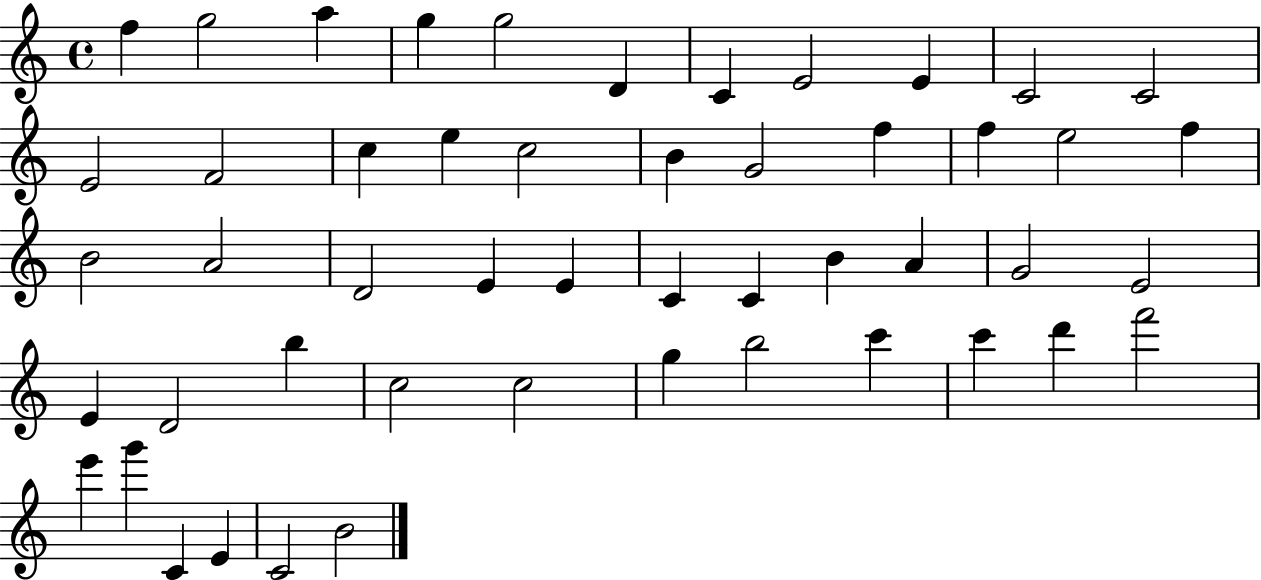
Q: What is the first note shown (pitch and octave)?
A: F5